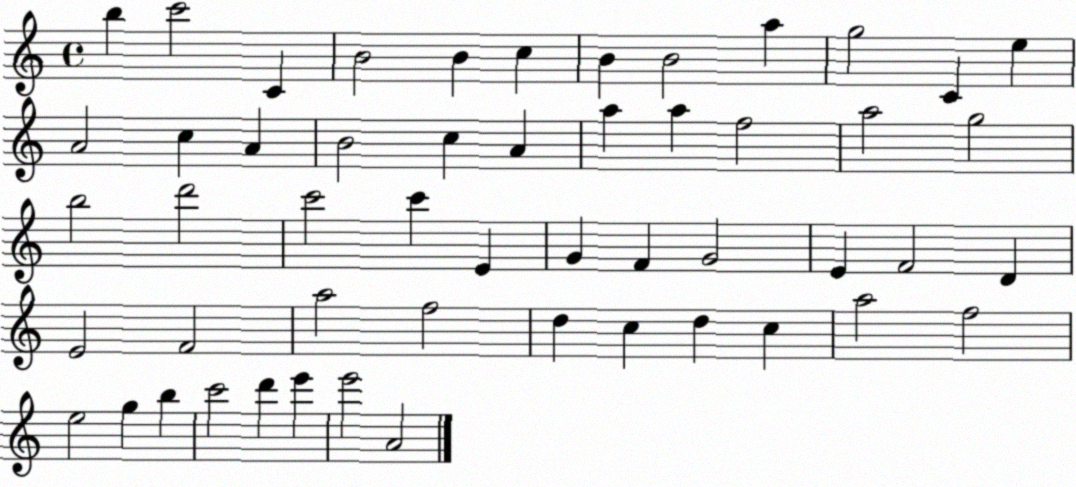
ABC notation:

X:1
T:
M:C
L:1/8
K:C
b2 c'4 C2 | B4 B2 c2 | B2 B4 a2 | g4 C2 e2 |
A4 c2 A2 | B4 c2 A2 | a2 a2 f4 | a4 g4 |
b4 d'4 | c'4 c'2 E2 | G2 F2 G4 | E2 F4 D2 |
E4 F4 | a4 f4 | d2 c2 d2 c2 | a4 f4 |
e4 g2 b2 | c'4 d'2 e'2 | e'4 A4 |]